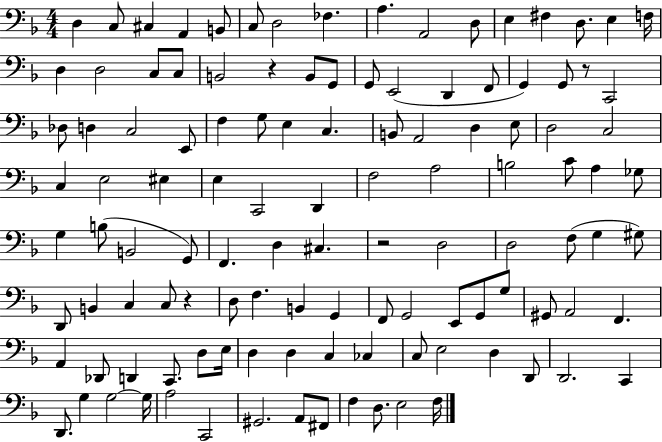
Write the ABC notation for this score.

X:1
T:
M:4/4
L:1/8
K:F clef=bass
D,2 C, ^C,2 A,,2 =B,, | C, D,4 _F,3 | A,3 A,,4 D, | E,2 ^F,2 D,3/2 E,2 =F,/2 |
D,2 D,4 C, C, | =B,,4 z2 =B,, G,, | G,, (E,,4 D,,2 F,, | G,,2) G,, z C,,4 |
_D, =D,2 C,4 E,, | F,2 G, E,2 C,3 | =B,, A,,4 D,2 E, | D,4 C,4 |
C,2 E,4 ^E,2 | E,2 C,,4 D,,2 | F,4 A,4 | =B,4 C A,2 _G, |
G,2 (=B, =B,,4 G,,) | F,,3 D,2 ^C,3 | z4 D,4 | D,4 (F, G,2 ^G,) |
D,, =B,,2 C,2 C, z2 | D, F,3 =B,,2 G,,2 | F,, G,,4 E,, G,, G, | ^G,, A,,4 F,,3 |
A,,2 _D,, =D,,2 C,,3/2 =D, E,/2 | D,2 D,2 C,2 _C,2 | C, E,4 D,2 D,, | D,,6 C,,2 |
D,,3/2 G,2 G,4- G,/2 | A,4 C,,4 | ^G,,6 A,, ^F,, | F,2 D,3/2 E,4 F,/2 |]